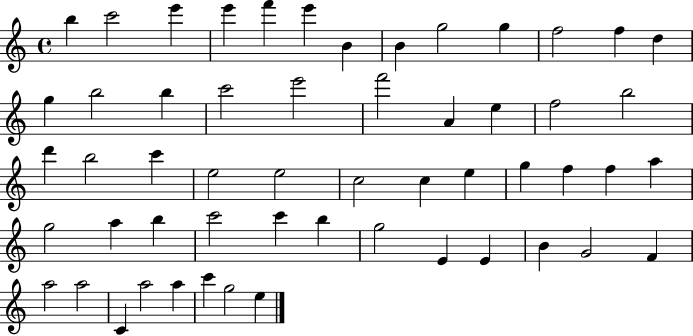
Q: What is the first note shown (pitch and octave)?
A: B5